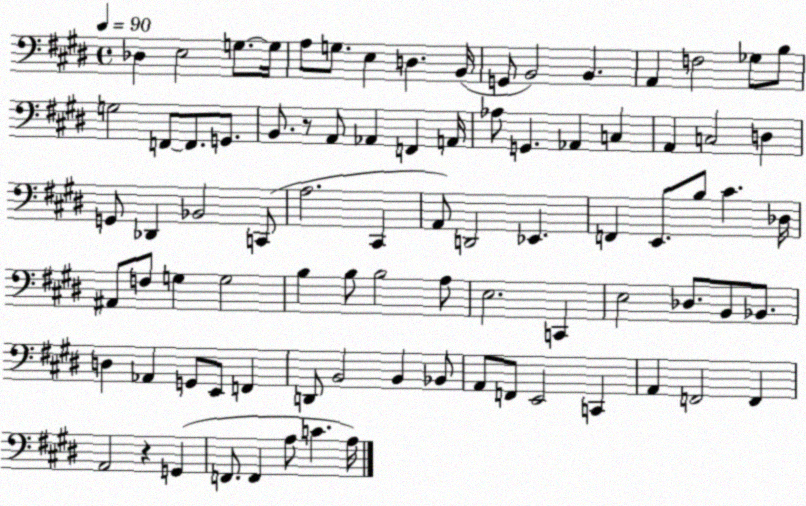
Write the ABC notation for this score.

X:1
T:
M:C
L:1/8
Q:1/4=90
K:E clef=bass
_D,2 E,4 =G,3/2- =G,/2 | A, =G,3/2 E,2 =D,3 (B,,/2 | =G,, B,,4) B,,3 | A,,2 =F,4 _G, B, |
=G,4 =F,,- =F,,3/2 =G,,3/2 | B,,3/2 z A,, _A,,2 =F,,2 =A,,/2 | _A, =G,,3 _A,,2 =C,2 | A,,2 =C,4 =D,2 |
=G,, _D,,2 _B,,4 (=C,, | A,6 C,,2 | A,,) =D,,4 _E,,3 | =F,,2 E,,3/2 B, C3 _D,/2 |
^A,, =F, =G,2 =G,4 | B,2 B, B,4 A, | E,6 =C,,2 | E,4 _D,3/2 B,, _B,,3/2 |
=D,2 _A,,2 =G,, E,, =F,,2 | =D,, B,,4 B,,2 _B,, | A,, =F,, E,,4 =C,,2 | A,,2 =F,,4 =F,,2 |
A,,4 z2 (=G,,2 | =F,,3/2 =F,,2 A, =C3 A,/2) |]